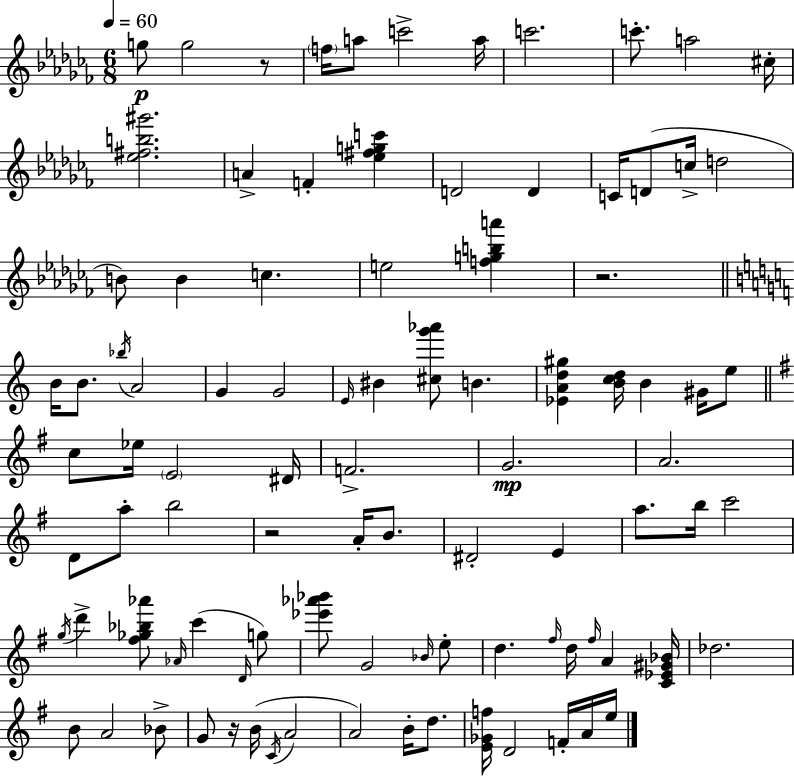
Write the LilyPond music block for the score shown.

{
  \clef treble
  \numericTimeSignature
  \time 6/8
  \key aes \minor
  \tempo 4 = 60
  g''8\p g''2 r8 | \parenthesize f''16 a''8 c'''2-> a''16 | c'''2. | c'''8.-. a''2 cis''16-. | \break <ees'' fis'' b'' gis'''>2. | a'4-> f'4-. <ees'' fis'' g'' c'''>4 | d'2 d'4 | c'16 d'8( c''16-> d''2 | \break b'8) b'4 c''4. | e''2 <f'' g'' b'' a'''>4 | r2. | \bar "||" \break \key a \minor b'16 b'8. \acciaccatura { bes''16 } a'2 | g'4 g'2 | \grace { e'16 } bis'4 <cis'' g''' aes'''>8 b'4. | <ees' a' d'' gis''>4 <b' c'' d''>16 b'4 gis'16 e''8 | \break \bar "||" \break \key g \major c''8 ees''16 \parenthesize e'2 dis'16 | f'2.-> | g'2.\mp | a'2. | \break d'8 a''8-. b''2 | r2 a'16-. b'8. | dis'2-. e'4 | a''8. b''16 c'''2 | \break \acciaccatura { g''16 } d'''4-> <fis'' ges'' bes'' aes'''>8 \grace { aes'16 } c'''4( \grace { d'16 } g''8) | <ees''' aes''' bes'''>8 g'2 \grace { bes'16 } e''8-. | d''4. \grace { fis''16 } d''16 \grace { fis''16 } a'4 <c' ees' gis' bes'>16 | des''2. | \break b'8 a'2 bes'8-> | g'8 r16 b'16( \acciaccatura { c'16 } a'2 | a'2) b'16-. d''8. | <e' ges' f''>16 d'2 f'16-. a'16 e''16 | \break \bar "|."
}